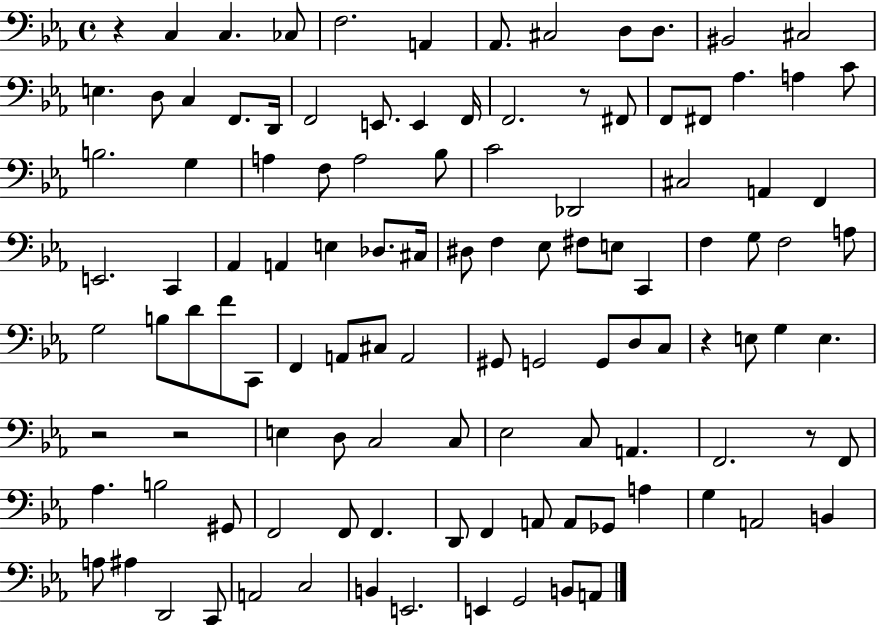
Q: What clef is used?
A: bass